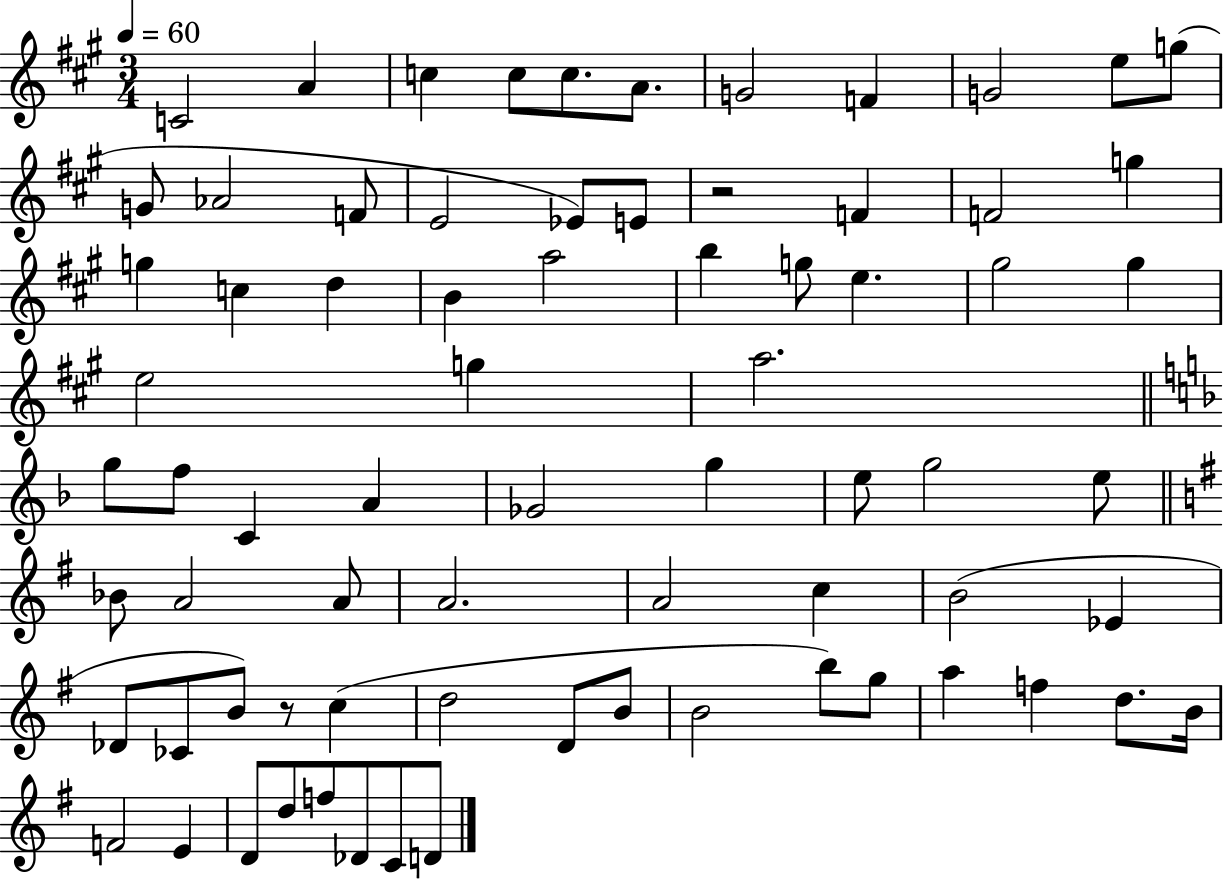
{
  \clef treble
  \numericTimeSignature
  \time 3/4
  \key a \major
  \tempo 4 = 60
  c'2 a'4 | c''4 c''8 c''8. a'8. | g'2 f'4 | g'2 e''8 g''8( | \break g'8 aes'2 f'8 | e'2 ees'8) e'8 | r2 f'4 | f'2 g''4 | \break g''4 c''4 d''4 | b'4 a''2 | b''4 g''8 e''4. | gis''2 gis''4 | \break e''2 g''4 | a''2. | \bar "||" \break \key f \major g''8 f''8 c'4 a'4 | ges'2 g''4 | e''8 g''2 e''8 | \bar "||" \break \key g \major bes'8 a'2 a'8 | a'2. | a'2 c''4 | b'2( ees'4 | \break des'8 ces'8 b'8) r8 c''4( | d''2 d'8 b'8 | b'2 b''8) g''8 | a''4 f''4 d''8. b'16 | \break f'2 e'4 | d'8 d''8 f''8 des'8 c'8 d'8 | \bar "|."
}